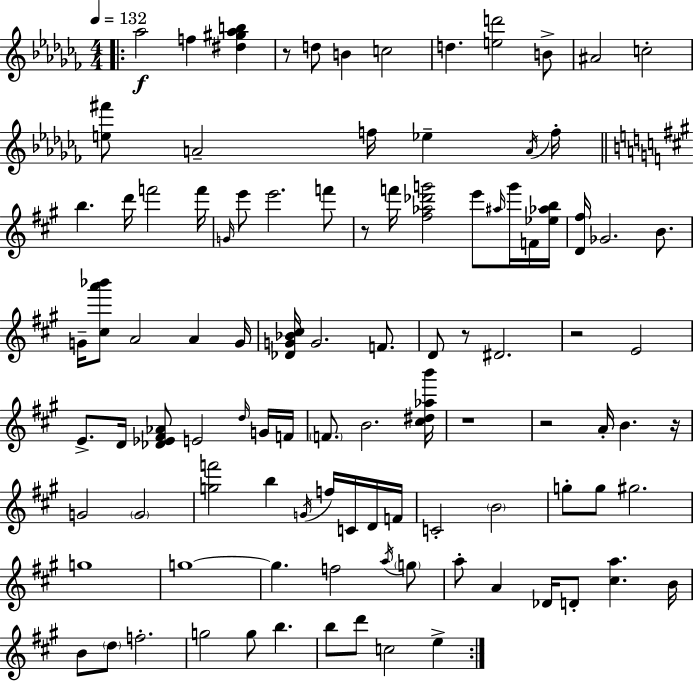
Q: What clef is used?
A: treble